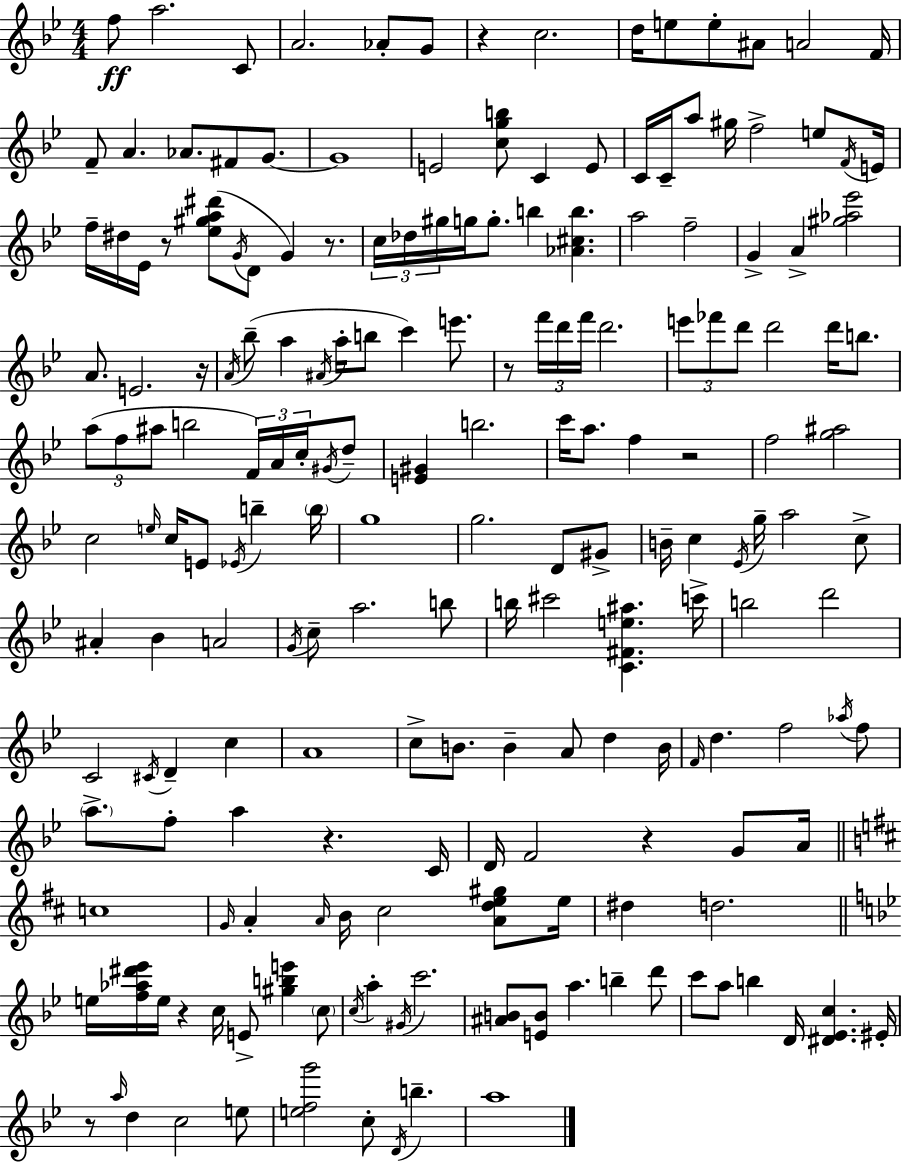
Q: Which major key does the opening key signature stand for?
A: Bb major